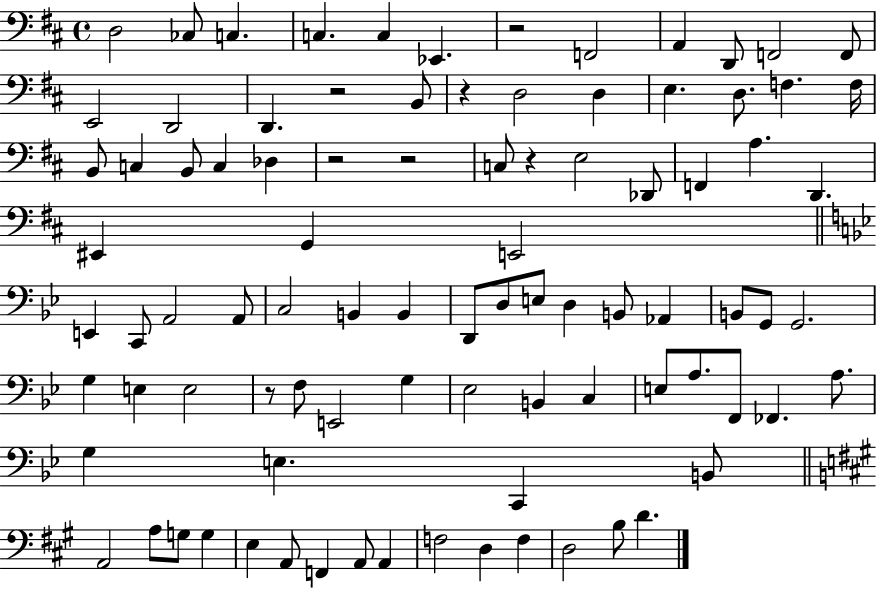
{
  \clef bass
  \time 4/4
  \defaultTimeSignature
  \key d \major
  d2 ces8 c4. | c4. c4 ees,4. | r2 f,2 | a,4 d,8 f,2 f,8 | \break e,2 d,2 | d,4. r2 b,8 | r4 d2 d4 | e4. d8. f4. f16 | \break b,8 c4 b,8 c4 des4 | r2 r2 | c8 r4 e2 des,8 | f,4 a4. d,4. | \break eis,4 g,4 e,2 | \bar "||" \break \key g \minor e,4 c,8 a,2 a,8 | c2 b,4 b,4 | d,8 d8 e8 d4 b,8 aes,4 | b,8 g,8 g,2. | \break g4 e4 e2 | r8 f8 e,2 g4 | ees2 b,4 c4 | e8 a8. f,8 fes,4. a8. | \break g4 e4. c,4 b,8 | \bar "||" \break \key a \major a,2 a8 g8 g4 | e4 a,8 f,4 a,8 a,4 | f2 d4 f4 | d2 b8 d'4. | \break \bar "|."
}